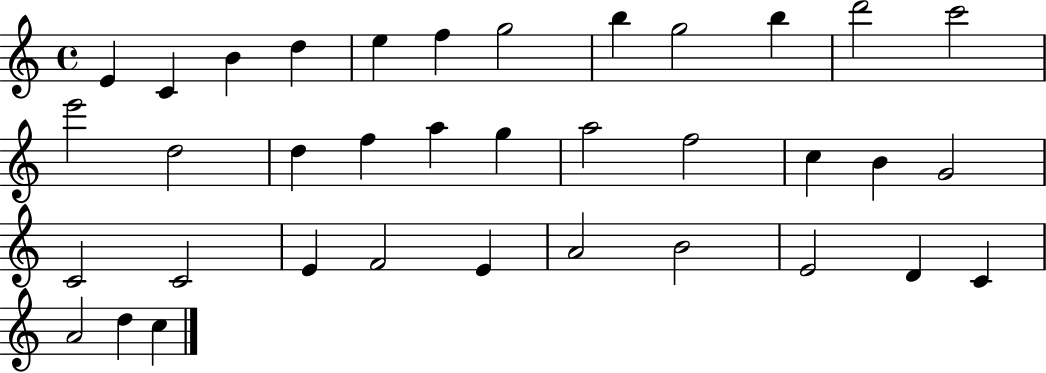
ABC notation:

X:1
T:
M:C
L:1/8
K:C
E2 C2 B2 d2 | e2 f2 g4 | b2 g4 b2 | d'4 c'4 |
e'4 d4 | d2 f2 a2 g2 | a4 f4 | c2 B2 G4 |
C4 C4 | E2 F4 E2 | A4 B4 | E4 D2 C2 |
A4 d2 c2 |]